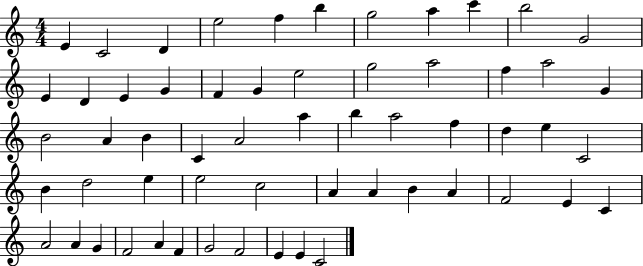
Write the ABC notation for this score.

X:1
T:
M:4/4
L:1/8
K:C
E2 C4 D2 | e4 f2 b2 | g4 a2 c'2 | b4 G4 |
E2 D2 E2 G2 | F2 G2 e4 | g4 a4 | f2 a4 G2 |
B4 A2 B2 | C2 A4 a2 | b2 a4 f2 | d2 e2 C4 |
B2 d4 e2 | e4 c4 | A2 A2 B2 A2 | F4 E2 C2 |
A4 A2 G2 | F4 A2 F2 | G4 F4 | E2 E2 C4 |]